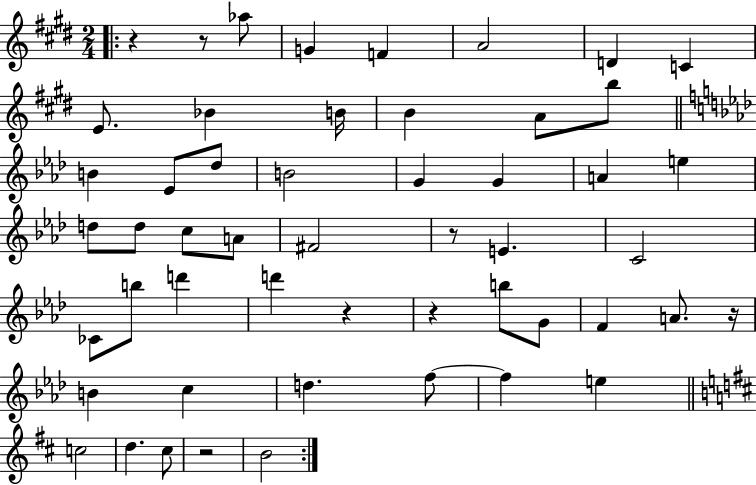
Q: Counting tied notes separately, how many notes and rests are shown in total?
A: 52